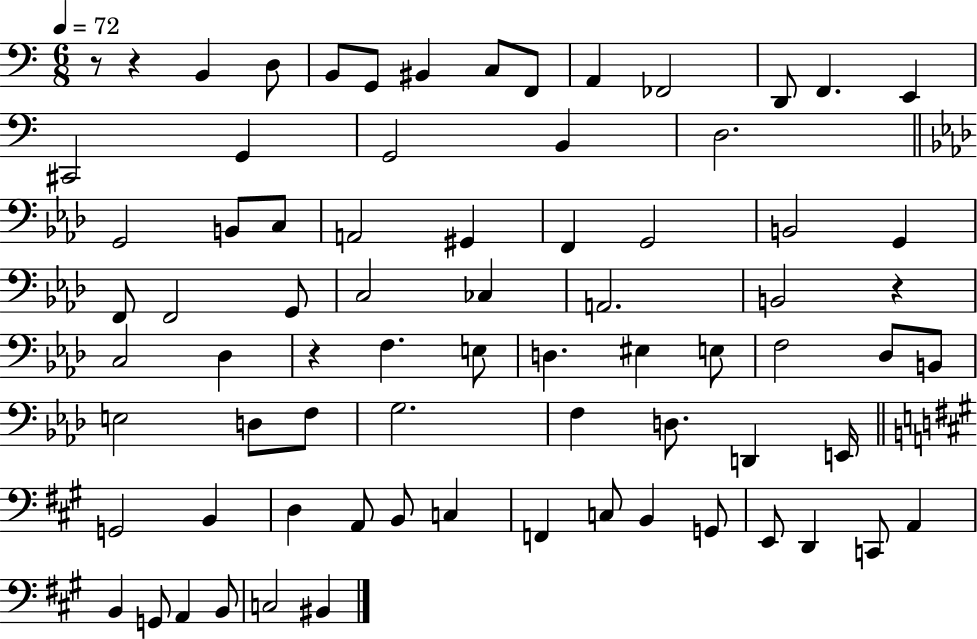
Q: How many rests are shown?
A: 4